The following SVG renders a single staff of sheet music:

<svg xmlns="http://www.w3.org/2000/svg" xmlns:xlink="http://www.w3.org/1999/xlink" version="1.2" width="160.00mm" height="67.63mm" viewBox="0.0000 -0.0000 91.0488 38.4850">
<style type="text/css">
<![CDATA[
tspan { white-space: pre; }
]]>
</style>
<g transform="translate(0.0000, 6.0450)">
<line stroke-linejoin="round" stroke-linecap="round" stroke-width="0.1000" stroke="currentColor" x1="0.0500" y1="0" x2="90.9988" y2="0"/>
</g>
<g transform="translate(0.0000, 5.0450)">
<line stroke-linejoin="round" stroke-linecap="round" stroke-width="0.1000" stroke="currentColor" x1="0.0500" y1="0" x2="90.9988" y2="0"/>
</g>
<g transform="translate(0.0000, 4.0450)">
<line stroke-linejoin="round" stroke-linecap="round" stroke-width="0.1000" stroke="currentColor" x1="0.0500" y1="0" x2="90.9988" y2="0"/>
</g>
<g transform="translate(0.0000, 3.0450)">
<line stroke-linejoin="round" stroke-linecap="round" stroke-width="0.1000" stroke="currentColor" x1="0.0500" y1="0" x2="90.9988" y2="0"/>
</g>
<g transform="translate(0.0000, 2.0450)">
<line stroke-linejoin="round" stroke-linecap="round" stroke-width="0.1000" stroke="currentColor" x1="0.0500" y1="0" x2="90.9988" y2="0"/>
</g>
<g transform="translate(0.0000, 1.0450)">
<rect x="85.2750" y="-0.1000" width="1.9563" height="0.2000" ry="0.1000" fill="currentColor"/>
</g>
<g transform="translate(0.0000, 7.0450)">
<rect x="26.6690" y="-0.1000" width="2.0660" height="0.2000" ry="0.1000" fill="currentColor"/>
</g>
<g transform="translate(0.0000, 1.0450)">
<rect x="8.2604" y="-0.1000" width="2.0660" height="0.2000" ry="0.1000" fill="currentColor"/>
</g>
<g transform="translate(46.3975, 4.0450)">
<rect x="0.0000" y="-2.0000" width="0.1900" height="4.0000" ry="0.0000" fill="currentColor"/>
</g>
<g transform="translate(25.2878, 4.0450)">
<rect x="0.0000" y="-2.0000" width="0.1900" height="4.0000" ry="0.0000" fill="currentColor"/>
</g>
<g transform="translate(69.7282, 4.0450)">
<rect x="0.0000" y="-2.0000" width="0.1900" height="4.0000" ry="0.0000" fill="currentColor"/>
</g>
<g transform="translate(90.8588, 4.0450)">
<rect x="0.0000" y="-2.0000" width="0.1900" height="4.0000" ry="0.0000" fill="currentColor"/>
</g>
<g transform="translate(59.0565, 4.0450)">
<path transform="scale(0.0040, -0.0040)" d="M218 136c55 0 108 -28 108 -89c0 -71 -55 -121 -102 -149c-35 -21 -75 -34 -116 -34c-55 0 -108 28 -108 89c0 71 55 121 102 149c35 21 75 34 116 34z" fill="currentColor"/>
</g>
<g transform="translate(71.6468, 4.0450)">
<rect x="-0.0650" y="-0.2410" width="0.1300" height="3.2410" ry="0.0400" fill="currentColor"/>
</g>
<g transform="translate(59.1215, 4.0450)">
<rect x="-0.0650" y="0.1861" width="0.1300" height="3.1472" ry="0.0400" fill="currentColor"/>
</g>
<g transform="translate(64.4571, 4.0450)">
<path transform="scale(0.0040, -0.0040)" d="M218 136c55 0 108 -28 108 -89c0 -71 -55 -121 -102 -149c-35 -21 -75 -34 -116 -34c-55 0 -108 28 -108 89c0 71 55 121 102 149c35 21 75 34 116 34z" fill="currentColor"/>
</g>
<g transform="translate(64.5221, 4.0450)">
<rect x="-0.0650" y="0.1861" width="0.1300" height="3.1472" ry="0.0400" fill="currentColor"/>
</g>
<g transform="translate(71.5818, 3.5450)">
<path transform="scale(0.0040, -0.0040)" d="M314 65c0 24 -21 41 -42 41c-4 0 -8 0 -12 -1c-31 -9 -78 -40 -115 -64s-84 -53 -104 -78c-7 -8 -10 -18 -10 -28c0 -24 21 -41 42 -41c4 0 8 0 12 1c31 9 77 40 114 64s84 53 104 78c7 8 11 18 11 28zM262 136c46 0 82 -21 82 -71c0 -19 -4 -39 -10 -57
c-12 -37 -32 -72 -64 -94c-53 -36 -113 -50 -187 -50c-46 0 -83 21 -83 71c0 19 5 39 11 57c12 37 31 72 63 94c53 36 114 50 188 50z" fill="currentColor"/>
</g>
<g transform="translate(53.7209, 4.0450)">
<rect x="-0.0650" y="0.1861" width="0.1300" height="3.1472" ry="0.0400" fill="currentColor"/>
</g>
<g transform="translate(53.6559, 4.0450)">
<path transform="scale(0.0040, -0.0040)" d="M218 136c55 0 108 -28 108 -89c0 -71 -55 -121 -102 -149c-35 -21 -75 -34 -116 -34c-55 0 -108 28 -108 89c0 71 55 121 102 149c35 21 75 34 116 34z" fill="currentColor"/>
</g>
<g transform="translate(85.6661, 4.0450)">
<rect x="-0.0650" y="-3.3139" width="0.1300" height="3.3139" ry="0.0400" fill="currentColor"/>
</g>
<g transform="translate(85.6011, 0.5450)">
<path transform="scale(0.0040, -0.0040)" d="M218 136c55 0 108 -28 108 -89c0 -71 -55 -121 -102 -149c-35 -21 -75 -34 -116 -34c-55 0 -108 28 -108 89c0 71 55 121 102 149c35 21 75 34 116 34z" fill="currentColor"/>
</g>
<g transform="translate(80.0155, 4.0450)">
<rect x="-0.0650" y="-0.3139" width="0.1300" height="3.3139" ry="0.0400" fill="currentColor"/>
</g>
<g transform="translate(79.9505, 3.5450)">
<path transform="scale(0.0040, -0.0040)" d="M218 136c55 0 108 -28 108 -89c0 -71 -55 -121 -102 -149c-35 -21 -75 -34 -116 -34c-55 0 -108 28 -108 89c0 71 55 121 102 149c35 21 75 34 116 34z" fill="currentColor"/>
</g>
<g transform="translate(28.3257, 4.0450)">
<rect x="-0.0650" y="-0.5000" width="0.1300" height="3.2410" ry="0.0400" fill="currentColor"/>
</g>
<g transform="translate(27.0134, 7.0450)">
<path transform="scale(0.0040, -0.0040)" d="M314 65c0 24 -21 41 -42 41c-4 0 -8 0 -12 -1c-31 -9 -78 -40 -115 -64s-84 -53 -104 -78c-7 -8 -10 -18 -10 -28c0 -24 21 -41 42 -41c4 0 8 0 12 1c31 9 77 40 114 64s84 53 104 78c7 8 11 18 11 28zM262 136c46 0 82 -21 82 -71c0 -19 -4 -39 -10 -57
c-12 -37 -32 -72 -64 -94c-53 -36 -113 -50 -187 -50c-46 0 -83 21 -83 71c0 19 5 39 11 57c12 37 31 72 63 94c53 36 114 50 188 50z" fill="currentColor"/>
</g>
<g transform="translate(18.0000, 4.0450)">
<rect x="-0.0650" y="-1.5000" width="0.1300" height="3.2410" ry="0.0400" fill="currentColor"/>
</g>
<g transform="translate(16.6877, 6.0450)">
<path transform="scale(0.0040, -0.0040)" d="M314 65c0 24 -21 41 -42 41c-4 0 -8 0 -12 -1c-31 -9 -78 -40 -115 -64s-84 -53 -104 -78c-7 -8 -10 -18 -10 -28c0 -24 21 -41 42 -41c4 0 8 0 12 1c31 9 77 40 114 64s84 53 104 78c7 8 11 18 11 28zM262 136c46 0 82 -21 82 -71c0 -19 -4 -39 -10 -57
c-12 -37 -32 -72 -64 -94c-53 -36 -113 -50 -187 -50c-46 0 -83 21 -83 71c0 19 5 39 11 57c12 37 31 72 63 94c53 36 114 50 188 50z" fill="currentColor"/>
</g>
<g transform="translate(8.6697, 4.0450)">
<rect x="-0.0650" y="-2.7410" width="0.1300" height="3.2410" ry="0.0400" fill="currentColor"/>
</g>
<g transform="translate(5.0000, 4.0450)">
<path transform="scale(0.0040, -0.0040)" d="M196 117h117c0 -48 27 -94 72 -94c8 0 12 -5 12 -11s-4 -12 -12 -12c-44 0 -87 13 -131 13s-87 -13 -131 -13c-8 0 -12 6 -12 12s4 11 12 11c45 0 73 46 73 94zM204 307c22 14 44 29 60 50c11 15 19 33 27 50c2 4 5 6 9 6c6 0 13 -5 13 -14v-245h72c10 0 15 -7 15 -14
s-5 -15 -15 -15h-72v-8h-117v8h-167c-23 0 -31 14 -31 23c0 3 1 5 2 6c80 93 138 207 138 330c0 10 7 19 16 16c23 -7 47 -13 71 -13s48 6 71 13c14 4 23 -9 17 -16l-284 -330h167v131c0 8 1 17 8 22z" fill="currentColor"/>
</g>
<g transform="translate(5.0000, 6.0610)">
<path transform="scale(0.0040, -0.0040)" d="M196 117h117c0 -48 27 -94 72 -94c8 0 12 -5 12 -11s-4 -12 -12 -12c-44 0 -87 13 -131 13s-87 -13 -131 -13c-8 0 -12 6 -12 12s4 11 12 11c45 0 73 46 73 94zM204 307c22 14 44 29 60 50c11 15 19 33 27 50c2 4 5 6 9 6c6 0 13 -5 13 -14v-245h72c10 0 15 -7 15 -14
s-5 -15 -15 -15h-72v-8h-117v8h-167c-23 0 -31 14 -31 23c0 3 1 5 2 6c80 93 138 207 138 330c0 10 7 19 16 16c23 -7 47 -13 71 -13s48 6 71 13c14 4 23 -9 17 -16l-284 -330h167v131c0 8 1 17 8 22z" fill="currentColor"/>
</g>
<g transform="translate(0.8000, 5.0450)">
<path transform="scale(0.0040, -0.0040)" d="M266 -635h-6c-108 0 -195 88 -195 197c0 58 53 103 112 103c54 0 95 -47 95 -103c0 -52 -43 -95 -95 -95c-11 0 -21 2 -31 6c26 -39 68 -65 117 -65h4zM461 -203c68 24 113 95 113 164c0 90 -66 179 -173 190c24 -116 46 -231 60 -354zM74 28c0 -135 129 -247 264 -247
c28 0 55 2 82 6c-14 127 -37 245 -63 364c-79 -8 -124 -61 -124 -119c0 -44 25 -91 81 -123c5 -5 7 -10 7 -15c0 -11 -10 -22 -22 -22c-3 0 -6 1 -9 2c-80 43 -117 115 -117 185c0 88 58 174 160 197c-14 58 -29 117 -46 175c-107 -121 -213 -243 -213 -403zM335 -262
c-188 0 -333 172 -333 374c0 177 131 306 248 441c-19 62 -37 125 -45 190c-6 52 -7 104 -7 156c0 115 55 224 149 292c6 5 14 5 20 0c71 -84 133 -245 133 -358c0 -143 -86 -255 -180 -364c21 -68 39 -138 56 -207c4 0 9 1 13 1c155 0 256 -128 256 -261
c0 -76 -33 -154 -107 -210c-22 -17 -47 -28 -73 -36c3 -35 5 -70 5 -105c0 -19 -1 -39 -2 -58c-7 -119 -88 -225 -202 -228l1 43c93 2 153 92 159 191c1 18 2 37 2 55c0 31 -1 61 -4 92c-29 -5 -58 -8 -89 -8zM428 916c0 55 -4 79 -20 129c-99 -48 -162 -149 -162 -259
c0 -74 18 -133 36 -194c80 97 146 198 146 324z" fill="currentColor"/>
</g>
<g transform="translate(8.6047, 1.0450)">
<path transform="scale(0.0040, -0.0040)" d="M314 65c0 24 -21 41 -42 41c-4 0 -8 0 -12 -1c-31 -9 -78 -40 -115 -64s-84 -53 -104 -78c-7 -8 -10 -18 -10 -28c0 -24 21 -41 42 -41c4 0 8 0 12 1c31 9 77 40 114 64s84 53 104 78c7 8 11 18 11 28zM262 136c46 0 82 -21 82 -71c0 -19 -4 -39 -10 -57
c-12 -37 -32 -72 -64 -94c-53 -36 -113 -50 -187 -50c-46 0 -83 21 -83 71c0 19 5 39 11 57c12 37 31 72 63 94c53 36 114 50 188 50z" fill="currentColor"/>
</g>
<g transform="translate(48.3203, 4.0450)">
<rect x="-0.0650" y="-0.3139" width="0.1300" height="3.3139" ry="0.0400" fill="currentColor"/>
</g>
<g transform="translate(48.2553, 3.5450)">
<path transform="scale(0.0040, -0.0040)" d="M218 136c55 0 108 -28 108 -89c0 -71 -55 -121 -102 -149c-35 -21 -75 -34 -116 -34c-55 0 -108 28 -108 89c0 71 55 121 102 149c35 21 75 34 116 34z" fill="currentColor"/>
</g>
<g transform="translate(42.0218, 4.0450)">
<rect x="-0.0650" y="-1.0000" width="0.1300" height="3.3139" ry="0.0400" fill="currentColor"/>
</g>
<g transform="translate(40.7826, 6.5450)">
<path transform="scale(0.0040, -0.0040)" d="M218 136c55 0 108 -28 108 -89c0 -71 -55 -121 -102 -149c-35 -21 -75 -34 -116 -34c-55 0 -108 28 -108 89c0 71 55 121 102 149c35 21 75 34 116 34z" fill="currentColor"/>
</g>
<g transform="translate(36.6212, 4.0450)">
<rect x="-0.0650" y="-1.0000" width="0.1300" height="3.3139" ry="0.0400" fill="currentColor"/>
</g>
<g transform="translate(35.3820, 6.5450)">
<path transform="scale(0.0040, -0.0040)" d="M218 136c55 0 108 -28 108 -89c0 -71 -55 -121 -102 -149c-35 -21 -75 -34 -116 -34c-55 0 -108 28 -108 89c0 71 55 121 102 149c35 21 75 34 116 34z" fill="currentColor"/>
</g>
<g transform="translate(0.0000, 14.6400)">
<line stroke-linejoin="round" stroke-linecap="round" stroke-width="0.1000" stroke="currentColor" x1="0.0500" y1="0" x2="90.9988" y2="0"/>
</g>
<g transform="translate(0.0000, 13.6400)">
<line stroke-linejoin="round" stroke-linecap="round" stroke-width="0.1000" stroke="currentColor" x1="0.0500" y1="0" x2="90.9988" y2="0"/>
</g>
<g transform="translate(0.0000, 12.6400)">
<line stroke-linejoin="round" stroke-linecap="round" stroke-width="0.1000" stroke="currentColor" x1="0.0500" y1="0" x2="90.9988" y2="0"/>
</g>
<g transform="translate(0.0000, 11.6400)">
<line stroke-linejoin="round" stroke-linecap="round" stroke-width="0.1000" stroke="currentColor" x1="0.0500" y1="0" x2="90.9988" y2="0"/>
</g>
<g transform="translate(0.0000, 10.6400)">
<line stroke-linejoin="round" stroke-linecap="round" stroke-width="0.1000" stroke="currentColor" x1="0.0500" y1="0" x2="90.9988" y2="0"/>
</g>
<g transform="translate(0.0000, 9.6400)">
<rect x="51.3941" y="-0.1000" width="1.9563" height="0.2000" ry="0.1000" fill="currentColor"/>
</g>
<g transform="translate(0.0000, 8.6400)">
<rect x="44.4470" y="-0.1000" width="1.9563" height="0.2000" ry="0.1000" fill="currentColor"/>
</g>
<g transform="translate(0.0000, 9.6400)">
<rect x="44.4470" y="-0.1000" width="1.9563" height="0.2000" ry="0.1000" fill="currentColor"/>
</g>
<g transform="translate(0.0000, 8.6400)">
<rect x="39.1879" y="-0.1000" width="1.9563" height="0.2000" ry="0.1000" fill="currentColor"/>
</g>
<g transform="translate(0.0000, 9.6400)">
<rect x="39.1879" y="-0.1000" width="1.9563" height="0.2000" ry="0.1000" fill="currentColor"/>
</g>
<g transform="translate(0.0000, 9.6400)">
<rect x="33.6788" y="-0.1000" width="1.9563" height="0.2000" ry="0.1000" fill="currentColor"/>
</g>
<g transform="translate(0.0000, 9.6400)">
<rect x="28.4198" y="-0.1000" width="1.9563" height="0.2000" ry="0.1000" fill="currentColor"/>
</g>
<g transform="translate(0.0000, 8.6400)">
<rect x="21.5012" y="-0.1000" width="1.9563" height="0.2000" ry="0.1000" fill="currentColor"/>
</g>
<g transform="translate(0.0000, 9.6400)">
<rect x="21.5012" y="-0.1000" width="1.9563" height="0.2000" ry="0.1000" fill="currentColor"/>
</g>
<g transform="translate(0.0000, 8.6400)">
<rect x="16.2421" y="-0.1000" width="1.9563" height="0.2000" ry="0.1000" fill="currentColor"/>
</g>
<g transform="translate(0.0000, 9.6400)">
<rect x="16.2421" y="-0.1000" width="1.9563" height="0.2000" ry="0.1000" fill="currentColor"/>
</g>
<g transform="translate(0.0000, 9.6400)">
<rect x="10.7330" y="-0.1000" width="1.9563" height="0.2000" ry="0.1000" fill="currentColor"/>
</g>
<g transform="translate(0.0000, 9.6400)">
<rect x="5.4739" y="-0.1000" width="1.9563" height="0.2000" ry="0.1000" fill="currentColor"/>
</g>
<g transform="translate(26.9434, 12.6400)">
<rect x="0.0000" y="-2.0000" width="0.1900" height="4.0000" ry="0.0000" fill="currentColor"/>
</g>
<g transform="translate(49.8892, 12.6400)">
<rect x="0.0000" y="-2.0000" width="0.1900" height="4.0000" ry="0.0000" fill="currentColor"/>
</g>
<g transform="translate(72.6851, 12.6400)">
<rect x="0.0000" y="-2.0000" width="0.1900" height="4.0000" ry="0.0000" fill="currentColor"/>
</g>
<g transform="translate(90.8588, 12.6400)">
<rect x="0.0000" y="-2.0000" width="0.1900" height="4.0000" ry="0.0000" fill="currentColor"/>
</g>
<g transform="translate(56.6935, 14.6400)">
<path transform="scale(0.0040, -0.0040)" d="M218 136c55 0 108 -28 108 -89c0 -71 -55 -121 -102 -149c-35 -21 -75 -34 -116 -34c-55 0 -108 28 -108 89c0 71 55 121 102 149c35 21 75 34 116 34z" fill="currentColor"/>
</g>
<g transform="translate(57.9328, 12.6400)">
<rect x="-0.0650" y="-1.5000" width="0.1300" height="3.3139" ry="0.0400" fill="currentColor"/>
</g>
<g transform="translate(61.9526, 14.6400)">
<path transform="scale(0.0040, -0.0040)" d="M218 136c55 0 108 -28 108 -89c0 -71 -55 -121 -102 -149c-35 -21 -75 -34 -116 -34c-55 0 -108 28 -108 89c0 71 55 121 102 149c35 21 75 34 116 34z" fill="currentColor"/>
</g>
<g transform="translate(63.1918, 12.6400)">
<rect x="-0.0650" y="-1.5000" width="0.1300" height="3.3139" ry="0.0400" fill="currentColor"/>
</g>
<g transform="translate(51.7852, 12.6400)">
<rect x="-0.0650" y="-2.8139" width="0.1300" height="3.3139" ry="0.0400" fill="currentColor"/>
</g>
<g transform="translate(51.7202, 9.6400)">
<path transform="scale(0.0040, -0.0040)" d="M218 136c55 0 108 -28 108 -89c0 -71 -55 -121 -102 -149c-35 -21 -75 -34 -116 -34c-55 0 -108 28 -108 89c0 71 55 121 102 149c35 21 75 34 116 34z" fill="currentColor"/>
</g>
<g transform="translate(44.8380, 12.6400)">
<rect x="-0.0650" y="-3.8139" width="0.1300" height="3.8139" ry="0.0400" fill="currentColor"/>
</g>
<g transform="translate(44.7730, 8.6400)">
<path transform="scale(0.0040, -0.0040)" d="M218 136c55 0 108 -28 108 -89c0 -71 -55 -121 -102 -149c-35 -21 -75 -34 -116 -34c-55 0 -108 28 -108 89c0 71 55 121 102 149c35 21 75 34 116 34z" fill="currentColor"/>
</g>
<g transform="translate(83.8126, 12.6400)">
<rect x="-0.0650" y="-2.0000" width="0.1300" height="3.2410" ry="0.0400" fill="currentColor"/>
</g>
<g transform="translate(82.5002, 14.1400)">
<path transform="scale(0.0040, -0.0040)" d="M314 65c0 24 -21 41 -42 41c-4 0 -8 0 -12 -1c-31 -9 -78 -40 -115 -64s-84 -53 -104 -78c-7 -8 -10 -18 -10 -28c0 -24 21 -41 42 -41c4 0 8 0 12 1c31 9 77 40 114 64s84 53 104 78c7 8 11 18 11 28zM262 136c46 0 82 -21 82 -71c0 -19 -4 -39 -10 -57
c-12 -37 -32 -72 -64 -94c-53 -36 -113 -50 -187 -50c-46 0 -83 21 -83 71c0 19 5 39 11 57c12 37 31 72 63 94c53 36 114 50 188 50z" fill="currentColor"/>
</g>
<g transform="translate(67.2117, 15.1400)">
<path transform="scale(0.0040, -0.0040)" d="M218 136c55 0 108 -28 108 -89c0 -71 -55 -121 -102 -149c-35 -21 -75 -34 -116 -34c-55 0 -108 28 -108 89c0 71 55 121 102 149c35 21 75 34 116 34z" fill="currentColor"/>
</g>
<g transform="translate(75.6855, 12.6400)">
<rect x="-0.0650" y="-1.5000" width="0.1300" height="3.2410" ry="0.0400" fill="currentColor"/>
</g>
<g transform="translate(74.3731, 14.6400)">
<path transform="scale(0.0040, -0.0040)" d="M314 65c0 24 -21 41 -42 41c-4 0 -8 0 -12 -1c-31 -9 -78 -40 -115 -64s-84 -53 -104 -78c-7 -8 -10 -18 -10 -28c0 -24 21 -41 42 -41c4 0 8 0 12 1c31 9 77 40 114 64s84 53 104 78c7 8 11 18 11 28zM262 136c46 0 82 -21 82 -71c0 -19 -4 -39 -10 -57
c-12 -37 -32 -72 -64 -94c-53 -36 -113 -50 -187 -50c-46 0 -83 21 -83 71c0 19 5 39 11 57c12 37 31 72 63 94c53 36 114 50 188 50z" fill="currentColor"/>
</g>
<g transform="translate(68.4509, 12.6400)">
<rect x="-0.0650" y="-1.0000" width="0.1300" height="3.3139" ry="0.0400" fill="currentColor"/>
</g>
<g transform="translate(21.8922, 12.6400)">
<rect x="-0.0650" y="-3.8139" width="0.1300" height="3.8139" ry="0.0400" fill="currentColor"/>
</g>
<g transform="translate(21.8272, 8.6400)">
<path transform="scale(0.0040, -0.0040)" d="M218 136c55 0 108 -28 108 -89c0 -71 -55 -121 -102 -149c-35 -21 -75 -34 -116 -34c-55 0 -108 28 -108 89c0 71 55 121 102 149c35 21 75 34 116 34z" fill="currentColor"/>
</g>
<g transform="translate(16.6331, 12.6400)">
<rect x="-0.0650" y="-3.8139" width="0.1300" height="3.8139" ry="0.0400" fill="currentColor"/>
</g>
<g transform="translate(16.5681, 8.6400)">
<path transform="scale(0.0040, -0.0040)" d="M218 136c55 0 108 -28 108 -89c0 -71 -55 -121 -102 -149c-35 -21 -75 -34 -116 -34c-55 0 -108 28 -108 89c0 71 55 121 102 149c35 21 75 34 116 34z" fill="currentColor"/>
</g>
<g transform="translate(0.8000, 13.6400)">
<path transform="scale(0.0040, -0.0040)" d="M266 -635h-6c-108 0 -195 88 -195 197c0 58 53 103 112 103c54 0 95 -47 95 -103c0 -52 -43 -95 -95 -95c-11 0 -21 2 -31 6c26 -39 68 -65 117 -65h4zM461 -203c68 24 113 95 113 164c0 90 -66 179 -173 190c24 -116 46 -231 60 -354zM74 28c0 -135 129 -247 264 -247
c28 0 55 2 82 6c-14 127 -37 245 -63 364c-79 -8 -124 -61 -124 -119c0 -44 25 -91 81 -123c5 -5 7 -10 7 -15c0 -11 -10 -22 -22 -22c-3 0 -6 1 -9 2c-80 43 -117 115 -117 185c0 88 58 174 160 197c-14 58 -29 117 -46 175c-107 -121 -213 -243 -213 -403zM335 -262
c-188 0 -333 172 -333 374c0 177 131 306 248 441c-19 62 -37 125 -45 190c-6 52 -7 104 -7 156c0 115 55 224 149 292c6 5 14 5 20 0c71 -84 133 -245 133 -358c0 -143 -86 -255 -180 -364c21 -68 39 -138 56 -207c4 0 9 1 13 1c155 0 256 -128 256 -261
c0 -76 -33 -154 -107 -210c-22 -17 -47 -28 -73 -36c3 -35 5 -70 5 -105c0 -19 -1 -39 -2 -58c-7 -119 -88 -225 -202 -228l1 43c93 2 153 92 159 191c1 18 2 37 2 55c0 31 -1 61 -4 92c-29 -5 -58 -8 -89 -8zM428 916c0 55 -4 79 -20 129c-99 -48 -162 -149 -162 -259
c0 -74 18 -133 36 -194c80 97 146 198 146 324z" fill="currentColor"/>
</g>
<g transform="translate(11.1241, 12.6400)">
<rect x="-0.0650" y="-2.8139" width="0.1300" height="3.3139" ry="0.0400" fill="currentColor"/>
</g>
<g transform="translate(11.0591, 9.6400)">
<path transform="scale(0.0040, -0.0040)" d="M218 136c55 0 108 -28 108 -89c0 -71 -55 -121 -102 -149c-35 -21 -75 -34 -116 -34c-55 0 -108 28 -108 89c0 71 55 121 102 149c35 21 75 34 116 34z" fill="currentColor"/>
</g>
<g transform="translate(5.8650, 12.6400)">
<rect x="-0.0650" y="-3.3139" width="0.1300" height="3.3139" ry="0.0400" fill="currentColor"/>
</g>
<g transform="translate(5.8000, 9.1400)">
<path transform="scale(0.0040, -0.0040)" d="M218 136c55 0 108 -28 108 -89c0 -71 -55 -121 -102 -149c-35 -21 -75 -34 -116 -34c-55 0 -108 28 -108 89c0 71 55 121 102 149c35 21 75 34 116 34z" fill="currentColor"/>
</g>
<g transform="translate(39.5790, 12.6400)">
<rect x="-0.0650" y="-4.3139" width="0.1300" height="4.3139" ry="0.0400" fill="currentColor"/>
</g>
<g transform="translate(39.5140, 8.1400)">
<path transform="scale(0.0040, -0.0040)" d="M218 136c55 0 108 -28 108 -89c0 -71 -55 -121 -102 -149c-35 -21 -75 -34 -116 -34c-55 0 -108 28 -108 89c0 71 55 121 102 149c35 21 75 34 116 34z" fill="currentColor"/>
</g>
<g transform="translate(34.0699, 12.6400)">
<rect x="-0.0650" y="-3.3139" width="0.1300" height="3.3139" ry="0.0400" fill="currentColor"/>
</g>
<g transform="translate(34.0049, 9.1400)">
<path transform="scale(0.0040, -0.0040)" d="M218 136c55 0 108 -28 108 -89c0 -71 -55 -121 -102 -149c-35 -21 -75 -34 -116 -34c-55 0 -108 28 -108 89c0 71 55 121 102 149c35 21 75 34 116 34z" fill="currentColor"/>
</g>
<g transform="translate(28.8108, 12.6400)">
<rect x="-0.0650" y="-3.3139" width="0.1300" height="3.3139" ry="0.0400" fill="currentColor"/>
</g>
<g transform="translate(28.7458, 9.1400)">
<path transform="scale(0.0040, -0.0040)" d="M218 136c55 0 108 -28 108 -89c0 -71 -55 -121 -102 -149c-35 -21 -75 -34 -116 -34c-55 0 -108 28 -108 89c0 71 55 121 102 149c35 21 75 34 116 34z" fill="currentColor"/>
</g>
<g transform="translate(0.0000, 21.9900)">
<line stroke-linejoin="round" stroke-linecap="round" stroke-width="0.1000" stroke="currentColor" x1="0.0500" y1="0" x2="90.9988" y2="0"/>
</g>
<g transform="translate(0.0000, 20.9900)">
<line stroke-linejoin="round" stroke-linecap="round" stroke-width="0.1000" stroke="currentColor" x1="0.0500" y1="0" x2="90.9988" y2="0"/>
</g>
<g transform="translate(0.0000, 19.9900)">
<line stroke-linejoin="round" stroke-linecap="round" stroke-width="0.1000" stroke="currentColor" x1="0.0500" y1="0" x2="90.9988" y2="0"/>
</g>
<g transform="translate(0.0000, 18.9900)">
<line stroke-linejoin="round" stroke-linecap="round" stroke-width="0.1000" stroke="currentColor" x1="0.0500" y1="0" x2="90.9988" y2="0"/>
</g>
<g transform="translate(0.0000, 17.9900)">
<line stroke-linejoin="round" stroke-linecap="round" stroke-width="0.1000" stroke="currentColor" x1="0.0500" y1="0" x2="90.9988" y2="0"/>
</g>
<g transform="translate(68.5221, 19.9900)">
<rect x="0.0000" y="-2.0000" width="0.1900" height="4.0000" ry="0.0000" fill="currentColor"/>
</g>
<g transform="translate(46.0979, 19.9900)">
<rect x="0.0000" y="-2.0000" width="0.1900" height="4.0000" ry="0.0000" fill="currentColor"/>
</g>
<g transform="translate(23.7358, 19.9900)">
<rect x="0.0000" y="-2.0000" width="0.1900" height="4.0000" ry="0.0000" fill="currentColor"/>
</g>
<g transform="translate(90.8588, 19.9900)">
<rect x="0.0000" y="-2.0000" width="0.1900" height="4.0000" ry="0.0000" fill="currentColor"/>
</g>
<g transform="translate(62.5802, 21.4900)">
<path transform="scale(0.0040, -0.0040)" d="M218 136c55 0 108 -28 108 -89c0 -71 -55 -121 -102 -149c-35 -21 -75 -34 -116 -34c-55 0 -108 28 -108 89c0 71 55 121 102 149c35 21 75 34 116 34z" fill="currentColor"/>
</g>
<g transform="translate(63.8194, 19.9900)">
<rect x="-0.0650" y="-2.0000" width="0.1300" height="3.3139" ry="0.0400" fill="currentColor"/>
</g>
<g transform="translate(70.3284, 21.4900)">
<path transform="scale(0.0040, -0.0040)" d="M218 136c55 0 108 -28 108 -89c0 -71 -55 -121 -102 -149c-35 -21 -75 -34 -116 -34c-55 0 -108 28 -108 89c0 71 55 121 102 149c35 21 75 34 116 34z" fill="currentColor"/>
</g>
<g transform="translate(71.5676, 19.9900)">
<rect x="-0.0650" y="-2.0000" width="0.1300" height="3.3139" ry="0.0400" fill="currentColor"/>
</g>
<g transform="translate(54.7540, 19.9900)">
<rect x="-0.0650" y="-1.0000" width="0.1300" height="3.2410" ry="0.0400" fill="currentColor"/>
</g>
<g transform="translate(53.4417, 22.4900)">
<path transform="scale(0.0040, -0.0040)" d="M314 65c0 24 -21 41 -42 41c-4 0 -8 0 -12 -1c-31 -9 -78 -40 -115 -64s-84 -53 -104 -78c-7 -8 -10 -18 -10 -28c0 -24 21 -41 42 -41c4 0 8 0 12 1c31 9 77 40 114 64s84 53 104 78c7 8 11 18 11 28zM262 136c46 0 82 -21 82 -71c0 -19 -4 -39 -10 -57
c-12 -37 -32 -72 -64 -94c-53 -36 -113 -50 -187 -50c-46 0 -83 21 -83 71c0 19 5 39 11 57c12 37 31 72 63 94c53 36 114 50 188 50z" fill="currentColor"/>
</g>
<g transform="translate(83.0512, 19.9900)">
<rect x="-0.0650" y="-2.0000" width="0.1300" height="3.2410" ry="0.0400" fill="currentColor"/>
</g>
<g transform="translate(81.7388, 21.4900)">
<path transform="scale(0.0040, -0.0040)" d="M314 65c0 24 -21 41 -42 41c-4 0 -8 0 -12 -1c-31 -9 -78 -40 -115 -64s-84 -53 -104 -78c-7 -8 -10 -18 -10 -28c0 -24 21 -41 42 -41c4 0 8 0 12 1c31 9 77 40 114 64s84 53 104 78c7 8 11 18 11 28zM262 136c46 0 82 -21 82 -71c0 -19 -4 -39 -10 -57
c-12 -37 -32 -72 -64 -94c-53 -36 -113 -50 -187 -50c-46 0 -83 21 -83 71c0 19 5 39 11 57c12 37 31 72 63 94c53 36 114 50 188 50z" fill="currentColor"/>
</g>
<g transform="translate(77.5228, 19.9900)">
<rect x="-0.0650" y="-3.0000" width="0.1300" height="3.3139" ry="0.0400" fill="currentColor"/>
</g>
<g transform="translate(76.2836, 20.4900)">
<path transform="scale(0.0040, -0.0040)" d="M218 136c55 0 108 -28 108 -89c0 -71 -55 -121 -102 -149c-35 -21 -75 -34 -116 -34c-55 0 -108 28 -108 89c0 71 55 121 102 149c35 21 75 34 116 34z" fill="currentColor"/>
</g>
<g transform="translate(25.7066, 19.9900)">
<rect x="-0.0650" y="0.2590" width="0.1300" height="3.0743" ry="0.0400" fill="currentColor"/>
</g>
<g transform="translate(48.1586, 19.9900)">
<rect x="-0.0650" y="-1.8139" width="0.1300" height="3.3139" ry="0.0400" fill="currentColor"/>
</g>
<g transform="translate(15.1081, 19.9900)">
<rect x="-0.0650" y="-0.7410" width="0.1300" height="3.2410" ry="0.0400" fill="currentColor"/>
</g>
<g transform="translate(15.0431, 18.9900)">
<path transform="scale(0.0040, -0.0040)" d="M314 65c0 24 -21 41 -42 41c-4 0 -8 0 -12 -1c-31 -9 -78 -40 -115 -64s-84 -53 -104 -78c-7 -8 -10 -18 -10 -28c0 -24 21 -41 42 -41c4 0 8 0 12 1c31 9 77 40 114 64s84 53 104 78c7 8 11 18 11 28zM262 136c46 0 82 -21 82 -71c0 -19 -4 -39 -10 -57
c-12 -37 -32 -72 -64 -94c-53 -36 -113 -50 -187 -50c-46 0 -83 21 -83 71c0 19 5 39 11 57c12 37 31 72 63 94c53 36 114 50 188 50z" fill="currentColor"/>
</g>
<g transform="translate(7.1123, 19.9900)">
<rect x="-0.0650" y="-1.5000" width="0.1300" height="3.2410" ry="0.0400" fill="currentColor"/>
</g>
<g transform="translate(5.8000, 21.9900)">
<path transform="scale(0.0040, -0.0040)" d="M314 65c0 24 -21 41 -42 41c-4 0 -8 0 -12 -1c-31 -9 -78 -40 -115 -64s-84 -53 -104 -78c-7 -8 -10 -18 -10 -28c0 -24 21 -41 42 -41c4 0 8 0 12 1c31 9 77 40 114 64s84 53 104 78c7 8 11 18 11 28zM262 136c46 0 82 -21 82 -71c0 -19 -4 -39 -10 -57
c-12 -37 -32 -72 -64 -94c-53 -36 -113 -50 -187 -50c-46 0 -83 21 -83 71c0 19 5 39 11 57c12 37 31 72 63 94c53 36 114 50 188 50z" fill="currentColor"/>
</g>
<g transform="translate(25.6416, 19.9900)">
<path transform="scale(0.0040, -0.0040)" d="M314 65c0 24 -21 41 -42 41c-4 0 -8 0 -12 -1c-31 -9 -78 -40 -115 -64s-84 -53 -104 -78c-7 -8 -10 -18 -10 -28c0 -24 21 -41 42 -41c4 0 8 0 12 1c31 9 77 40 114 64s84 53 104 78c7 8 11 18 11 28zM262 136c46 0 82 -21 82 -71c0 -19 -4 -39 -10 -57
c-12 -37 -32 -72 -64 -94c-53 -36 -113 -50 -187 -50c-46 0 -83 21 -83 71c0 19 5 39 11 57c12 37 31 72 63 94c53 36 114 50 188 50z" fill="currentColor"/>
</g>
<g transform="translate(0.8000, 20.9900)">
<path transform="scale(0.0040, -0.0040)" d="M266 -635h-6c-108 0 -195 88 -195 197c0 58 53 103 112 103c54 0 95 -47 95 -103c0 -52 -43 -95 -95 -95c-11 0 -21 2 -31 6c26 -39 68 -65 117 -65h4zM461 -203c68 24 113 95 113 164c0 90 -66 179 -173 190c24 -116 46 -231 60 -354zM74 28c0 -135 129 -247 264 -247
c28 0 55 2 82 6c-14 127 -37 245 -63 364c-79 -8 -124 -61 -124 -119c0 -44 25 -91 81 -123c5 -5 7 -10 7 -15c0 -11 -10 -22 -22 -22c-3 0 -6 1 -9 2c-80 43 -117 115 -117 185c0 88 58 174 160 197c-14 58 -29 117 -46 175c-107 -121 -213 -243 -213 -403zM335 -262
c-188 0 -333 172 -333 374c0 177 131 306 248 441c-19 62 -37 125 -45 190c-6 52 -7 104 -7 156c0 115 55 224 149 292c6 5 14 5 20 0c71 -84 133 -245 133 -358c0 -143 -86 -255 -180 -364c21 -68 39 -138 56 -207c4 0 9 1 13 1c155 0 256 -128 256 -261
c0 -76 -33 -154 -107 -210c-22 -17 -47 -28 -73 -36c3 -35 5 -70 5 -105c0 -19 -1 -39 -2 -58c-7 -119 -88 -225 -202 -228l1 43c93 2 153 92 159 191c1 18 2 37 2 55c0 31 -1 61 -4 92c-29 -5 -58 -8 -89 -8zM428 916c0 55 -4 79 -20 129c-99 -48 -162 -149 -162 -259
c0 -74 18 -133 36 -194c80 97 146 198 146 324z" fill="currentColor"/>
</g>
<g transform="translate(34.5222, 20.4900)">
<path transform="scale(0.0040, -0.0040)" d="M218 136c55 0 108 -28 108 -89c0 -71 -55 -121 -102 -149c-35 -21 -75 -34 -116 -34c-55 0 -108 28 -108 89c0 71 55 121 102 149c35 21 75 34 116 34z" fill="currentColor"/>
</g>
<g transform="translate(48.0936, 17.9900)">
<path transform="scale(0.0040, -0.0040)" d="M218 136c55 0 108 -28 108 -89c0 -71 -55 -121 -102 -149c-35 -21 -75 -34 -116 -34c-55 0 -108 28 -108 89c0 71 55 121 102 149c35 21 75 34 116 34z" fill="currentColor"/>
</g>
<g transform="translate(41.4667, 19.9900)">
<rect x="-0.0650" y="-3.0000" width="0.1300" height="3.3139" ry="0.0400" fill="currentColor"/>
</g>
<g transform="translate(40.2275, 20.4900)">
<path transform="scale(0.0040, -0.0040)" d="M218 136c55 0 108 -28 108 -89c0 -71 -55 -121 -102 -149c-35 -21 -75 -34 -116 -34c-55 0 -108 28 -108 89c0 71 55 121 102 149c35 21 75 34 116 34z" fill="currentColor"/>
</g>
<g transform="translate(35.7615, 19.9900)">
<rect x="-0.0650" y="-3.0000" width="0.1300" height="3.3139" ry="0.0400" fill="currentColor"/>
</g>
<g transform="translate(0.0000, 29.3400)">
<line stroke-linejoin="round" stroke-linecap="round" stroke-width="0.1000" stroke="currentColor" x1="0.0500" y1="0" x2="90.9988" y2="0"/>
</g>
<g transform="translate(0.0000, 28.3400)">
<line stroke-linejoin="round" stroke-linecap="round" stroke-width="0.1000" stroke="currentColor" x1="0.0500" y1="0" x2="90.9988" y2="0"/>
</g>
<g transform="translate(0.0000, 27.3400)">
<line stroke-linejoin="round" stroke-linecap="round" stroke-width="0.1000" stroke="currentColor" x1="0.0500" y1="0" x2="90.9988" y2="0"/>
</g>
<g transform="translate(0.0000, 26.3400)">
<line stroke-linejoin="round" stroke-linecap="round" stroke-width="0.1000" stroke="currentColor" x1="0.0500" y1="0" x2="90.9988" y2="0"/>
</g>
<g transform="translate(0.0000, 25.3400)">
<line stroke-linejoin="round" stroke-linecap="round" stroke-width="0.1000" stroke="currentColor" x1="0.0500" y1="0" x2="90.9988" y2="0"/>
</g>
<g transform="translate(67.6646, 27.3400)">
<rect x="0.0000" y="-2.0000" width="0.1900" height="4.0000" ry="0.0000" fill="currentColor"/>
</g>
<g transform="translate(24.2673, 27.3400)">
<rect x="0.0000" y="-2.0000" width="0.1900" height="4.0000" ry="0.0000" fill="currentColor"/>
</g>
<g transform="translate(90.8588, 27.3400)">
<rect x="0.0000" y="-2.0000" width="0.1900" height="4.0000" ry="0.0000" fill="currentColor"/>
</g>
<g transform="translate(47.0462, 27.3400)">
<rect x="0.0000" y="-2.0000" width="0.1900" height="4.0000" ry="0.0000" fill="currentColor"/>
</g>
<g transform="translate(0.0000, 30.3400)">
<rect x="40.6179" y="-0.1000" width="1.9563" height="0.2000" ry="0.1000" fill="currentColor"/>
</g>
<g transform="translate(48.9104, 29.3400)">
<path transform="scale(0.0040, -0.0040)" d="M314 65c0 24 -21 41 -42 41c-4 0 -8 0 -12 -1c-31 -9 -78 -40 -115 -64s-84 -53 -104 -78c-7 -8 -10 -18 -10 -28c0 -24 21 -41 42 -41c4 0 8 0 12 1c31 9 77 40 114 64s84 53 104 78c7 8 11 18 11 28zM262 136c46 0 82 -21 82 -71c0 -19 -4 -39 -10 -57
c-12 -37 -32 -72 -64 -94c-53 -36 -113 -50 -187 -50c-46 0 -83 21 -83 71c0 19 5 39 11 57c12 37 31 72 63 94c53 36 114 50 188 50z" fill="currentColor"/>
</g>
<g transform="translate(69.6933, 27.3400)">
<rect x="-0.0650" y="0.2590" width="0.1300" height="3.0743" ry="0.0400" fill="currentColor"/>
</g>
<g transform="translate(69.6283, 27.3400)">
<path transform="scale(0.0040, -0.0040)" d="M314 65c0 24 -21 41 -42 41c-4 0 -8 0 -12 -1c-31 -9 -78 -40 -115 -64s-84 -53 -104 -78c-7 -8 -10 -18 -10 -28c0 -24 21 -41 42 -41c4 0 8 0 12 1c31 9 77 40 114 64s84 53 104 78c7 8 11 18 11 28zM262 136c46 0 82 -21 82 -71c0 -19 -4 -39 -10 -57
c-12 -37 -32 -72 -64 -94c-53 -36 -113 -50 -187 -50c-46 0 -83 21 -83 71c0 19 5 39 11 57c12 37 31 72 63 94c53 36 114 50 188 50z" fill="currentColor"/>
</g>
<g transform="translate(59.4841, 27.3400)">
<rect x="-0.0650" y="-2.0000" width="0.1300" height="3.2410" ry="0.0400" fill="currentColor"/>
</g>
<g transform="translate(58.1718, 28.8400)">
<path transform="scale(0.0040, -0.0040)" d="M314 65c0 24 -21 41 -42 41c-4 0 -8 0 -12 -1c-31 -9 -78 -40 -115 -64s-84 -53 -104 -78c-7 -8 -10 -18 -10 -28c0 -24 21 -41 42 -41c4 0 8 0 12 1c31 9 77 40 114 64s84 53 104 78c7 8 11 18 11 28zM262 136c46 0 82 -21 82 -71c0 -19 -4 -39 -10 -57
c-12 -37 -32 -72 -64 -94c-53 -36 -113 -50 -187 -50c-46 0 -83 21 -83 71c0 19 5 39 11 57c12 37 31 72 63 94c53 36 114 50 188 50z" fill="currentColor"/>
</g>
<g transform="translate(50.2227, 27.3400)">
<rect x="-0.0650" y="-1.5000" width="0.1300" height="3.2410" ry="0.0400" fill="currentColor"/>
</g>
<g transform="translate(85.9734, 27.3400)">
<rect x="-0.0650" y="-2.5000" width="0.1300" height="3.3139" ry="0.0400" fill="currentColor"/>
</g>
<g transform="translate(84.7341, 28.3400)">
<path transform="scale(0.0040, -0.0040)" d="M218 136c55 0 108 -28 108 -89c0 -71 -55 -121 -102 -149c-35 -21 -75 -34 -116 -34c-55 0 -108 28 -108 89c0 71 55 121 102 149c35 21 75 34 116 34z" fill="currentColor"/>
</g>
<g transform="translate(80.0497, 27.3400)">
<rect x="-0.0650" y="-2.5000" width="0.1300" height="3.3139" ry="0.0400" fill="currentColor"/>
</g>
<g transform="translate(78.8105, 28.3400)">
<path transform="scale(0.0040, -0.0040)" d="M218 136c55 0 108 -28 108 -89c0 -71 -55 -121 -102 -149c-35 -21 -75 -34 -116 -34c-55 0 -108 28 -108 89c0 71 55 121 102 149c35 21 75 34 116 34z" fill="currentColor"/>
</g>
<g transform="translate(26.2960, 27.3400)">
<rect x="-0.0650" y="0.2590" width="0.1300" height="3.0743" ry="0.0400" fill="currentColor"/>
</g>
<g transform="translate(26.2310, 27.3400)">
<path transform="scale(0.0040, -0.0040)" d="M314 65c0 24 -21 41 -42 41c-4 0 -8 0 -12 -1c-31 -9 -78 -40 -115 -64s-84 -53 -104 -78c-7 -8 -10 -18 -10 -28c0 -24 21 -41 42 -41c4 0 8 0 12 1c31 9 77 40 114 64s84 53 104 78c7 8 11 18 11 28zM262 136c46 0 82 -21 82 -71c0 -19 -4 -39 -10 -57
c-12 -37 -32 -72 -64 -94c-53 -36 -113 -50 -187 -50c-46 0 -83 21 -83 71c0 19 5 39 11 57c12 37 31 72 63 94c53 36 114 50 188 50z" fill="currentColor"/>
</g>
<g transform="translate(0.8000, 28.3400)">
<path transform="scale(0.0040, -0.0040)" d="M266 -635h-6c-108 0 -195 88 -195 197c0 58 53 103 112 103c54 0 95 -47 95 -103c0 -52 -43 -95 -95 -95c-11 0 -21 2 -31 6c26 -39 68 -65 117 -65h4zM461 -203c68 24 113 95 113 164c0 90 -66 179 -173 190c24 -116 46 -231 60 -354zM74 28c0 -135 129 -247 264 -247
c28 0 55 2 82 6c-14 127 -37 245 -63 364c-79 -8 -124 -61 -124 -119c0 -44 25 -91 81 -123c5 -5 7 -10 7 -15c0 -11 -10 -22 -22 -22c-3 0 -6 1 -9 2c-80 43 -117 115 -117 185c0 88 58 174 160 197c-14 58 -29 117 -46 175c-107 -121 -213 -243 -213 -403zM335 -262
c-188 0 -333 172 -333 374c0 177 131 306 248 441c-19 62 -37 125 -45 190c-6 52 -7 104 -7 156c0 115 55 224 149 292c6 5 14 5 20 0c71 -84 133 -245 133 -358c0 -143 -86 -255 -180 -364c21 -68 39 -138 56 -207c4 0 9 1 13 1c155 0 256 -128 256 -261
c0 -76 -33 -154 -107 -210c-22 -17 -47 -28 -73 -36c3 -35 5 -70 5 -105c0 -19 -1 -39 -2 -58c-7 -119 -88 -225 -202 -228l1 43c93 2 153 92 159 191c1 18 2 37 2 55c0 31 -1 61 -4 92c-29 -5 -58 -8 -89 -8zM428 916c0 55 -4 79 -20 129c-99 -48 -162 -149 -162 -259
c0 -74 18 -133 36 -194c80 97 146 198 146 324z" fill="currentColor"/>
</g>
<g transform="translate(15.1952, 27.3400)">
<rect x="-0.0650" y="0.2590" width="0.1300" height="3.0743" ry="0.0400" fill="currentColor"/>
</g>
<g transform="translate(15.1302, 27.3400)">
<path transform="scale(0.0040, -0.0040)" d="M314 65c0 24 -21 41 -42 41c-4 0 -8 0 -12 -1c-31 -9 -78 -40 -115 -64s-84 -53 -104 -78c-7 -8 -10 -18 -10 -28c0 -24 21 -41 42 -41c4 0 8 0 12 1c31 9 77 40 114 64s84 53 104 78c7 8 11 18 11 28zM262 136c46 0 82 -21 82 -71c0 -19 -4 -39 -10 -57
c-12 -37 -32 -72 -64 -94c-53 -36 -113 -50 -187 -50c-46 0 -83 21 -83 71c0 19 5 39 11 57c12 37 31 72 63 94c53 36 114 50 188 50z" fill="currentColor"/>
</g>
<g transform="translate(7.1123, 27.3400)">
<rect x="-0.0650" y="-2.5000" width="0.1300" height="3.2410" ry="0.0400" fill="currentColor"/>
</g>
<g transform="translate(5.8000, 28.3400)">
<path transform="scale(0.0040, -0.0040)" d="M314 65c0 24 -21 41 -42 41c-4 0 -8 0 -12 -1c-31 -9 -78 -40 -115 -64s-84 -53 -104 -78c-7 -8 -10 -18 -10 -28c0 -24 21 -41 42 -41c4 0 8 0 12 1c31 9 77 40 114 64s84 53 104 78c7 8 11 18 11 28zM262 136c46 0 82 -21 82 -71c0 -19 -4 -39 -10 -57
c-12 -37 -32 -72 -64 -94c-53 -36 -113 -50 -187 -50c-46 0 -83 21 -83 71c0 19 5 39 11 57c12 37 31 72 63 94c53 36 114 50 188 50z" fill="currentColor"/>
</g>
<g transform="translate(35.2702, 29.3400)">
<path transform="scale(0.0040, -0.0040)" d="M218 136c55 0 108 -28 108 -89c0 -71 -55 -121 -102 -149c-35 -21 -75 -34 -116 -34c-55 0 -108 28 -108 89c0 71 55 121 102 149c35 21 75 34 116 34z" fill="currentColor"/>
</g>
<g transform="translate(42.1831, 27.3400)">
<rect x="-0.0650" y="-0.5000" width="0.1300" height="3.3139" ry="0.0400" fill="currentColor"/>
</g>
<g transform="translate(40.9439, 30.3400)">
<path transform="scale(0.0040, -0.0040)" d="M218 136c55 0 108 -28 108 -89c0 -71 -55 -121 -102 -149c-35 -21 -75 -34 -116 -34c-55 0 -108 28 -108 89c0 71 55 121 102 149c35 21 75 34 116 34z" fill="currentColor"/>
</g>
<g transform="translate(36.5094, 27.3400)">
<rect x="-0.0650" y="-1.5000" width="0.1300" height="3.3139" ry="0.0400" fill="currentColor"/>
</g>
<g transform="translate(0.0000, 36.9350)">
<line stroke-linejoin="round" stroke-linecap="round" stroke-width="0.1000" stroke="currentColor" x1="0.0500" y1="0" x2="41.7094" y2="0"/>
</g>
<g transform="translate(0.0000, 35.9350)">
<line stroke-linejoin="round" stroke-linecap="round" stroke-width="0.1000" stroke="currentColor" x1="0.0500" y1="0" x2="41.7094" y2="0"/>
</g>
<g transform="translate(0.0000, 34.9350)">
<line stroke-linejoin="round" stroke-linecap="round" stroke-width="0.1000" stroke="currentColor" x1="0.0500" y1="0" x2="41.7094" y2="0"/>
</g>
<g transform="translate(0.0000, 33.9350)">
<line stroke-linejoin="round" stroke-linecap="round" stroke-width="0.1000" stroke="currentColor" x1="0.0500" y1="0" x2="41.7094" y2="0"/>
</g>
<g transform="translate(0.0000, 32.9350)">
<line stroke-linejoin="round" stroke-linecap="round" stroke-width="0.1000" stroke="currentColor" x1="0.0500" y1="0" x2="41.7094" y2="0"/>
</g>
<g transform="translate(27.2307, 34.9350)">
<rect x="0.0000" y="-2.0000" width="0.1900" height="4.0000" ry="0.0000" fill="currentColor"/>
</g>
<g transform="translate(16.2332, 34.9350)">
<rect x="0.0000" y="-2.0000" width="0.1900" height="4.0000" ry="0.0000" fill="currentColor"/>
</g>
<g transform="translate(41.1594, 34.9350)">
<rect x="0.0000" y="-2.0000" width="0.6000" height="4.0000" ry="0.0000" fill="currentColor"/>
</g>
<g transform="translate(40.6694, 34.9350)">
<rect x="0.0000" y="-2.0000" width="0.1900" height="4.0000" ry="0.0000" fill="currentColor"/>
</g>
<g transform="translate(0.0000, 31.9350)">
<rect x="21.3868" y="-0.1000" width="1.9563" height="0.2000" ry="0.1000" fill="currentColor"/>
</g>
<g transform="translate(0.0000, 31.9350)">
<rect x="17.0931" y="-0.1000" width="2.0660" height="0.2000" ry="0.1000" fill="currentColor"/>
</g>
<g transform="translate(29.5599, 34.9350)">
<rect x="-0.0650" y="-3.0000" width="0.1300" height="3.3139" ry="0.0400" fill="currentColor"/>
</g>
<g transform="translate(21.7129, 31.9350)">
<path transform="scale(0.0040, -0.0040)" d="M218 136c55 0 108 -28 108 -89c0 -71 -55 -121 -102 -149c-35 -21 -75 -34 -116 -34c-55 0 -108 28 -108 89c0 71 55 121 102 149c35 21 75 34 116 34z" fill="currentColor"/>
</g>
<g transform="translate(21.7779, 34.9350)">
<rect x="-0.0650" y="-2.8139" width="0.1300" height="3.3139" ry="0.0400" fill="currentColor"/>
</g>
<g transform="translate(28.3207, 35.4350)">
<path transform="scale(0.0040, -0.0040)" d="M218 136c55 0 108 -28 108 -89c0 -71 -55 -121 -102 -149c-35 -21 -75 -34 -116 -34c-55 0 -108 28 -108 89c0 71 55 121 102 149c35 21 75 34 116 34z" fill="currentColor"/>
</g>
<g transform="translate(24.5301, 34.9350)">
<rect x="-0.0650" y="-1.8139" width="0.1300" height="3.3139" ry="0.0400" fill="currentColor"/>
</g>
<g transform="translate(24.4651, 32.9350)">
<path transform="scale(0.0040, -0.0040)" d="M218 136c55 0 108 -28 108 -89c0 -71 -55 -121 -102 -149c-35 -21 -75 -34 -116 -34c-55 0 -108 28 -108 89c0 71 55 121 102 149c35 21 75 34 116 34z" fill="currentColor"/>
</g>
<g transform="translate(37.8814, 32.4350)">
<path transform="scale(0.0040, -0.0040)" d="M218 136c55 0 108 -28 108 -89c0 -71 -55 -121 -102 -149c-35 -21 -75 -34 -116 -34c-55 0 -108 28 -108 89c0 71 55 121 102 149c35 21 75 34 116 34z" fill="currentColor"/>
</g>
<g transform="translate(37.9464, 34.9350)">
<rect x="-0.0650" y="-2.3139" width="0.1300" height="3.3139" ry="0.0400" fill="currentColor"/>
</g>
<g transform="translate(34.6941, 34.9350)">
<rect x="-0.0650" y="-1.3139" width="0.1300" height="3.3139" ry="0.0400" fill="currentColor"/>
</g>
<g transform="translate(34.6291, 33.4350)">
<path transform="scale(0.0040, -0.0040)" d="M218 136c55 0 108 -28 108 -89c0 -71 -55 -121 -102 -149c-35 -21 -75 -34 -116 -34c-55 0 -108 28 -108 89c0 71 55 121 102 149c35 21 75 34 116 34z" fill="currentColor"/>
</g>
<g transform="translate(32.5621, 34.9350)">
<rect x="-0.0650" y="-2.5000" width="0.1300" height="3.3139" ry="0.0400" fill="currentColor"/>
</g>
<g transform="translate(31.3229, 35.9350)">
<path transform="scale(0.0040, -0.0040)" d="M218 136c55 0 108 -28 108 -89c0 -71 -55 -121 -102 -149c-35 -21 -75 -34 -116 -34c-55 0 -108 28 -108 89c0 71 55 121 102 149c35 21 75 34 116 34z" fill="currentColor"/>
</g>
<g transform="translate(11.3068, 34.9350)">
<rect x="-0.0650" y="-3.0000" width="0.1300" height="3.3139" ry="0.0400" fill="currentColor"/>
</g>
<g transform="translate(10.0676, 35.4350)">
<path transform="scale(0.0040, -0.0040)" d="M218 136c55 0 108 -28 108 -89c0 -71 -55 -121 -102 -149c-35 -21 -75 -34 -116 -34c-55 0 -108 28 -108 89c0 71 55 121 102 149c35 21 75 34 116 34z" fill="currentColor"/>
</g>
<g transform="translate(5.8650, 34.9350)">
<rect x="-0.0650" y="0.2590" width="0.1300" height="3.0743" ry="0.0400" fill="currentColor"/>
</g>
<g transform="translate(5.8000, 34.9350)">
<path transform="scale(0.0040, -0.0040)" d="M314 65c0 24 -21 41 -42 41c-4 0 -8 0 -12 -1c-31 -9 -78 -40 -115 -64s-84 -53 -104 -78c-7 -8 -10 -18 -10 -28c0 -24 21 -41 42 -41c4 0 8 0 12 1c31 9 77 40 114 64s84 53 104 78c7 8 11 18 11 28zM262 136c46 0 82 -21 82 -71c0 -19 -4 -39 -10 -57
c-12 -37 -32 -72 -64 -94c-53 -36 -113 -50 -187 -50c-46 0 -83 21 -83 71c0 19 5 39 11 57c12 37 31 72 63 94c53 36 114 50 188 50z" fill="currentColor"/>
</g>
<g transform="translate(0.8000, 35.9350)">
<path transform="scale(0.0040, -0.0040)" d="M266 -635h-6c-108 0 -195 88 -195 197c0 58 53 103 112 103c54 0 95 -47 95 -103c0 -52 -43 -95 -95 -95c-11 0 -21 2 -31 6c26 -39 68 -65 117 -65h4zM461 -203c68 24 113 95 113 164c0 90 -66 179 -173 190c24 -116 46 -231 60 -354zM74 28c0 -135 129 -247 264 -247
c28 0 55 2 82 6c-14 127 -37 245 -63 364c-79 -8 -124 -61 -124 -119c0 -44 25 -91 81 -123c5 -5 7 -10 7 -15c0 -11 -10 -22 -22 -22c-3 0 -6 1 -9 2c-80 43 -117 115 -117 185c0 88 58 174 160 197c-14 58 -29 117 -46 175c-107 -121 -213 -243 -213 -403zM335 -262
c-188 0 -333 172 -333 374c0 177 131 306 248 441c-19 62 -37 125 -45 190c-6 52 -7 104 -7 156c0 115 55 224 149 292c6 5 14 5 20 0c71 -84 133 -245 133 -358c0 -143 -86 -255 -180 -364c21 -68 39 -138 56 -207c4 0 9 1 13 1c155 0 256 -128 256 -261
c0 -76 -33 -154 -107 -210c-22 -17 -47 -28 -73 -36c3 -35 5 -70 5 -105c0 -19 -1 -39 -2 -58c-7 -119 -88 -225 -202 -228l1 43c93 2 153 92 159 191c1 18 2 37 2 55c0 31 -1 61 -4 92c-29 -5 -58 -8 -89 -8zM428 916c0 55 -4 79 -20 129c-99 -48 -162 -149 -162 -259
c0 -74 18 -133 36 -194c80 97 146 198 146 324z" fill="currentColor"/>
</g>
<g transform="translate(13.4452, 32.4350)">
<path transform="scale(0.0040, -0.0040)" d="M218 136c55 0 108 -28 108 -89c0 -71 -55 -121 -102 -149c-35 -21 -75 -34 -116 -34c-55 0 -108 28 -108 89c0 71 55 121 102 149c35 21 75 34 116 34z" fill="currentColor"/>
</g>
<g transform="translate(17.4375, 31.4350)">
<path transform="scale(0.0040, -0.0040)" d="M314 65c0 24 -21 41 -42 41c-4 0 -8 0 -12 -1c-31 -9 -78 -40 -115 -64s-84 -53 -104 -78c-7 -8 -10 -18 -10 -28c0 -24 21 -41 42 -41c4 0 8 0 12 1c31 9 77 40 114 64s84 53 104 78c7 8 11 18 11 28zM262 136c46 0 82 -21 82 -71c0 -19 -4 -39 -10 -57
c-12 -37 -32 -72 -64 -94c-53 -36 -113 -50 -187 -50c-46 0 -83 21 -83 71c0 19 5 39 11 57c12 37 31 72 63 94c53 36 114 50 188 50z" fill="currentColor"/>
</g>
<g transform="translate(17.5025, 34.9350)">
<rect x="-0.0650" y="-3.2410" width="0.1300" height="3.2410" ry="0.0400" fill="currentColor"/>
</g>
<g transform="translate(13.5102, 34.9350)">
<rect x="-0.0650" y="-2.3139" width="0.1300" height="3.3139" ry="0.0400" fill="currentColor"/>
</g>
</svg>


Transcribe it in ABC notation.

X:1
T:
M:4/4
L:1/8
K:C
a4 E4 | C4 D2 D2 | c2 B2 B2 B2 | c4 c2 b2 |
b2 a2 c'2 c'2 | b2 b2 d'2 c'2 | a2 E2 E2 D2 | E4 F4 |
E4 d4 | B4 A2 A2 | f2 D4 F2 | F2 A2 F4 |
G4 B4 | B4 E2 C2 | E4 F4 | B4 G2 G2 |
B4 A2 g2 | b4 a2 f2 | A2 G2 e2 g2 |]